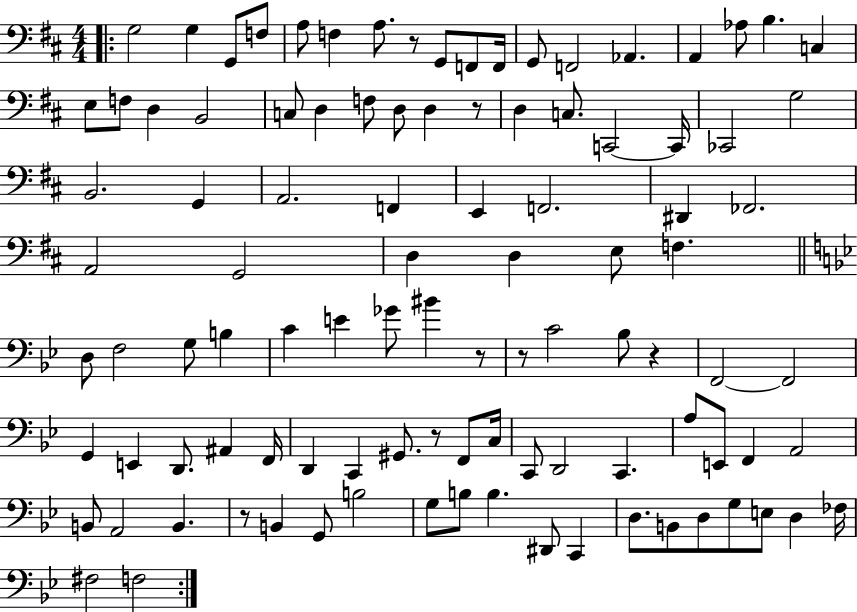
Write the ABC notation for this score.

X:1
T:
M:4/4
L:1/8
K:D clef=bass
|: G,4 G,2 G,, =F, | A, =F,2 A,3/2 z G,, =F,, =F,,/2 | G,, =F,,4 _A,,3 | A,,2 _A, B,3 =C,2 |
E, =F, D,2 B,,4 | =C, D,2 =F, D, D,2 z | D,2 =C,3/2 =C,,4- =C,,/2 | _C,,4 G,4 |
B,,6 G,,2 | A,,6 =F,,2 | E,,2 =F,,6 | ^D,,2 _F,,6 |
A,,4 G,,4 | D,2 D,2 E, =F,3 ||
K:Gm clef=bass
D, F,4 G, =B,2 | C2 =E2 _G ^B2 z | z C4 B, z2 | F,,4- F,,4 |
G,,2 =E,,2 D,,3/2 ^A,,2 F,,/2 | D,,2 C,,2 ^G,,3/2 z F,, C,/2 | C,, D,,4 C,,3 | A, =E,, F,,2 A,,4 |
=B,, A,,4 =B,,3 | z =B,,2 G,, =B,4 | G, =B, =B,3 ^D,, C,,2 | D,3/2 =B,, D, G, =E, D,2 _F,/2 |
^F,4 =F,4 :|